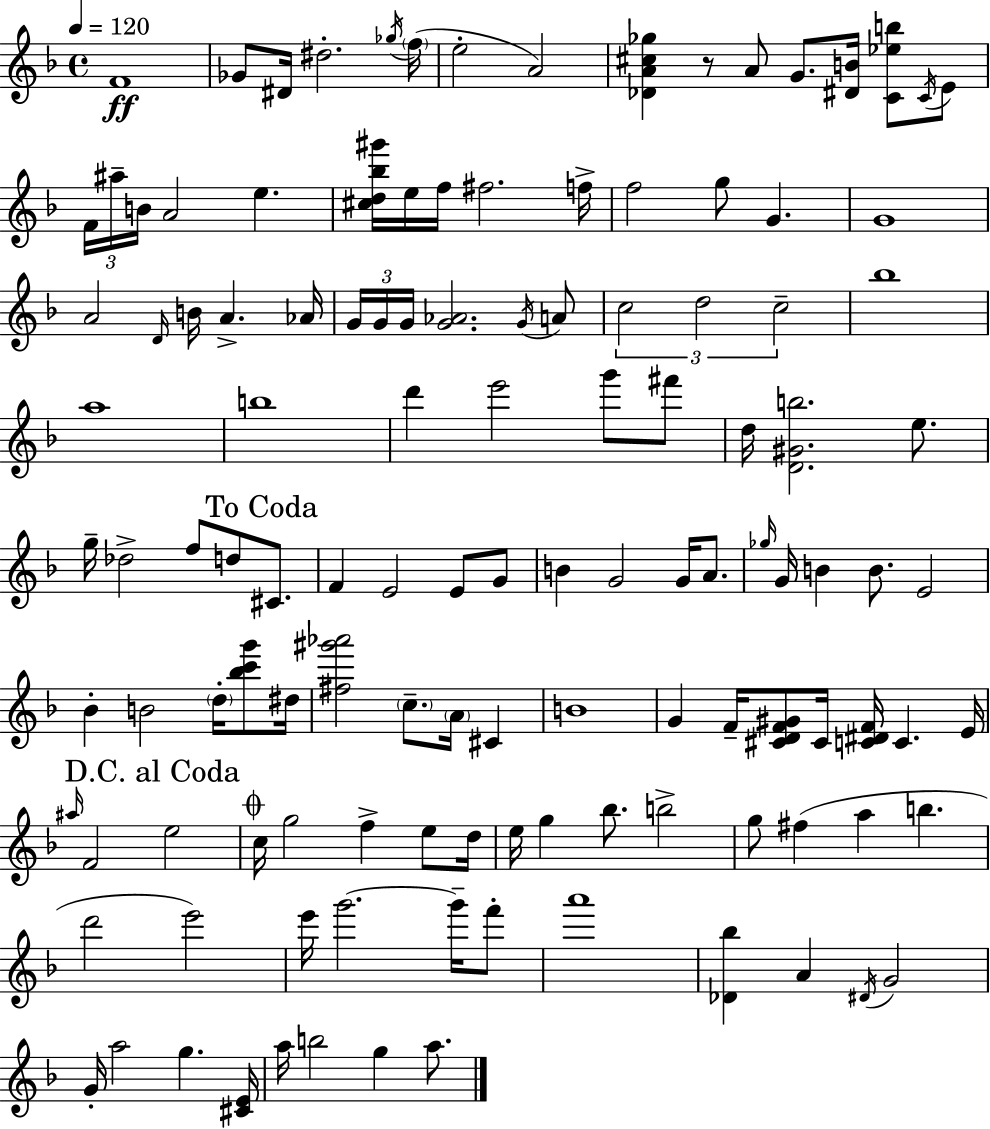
{
  \clef treble
  \time 4/4
  \defaultTimeSignature
  \key f \major
  \tempo 4 = 120
  f'1\ff | ges'8 dis'16 dis''2.-. \acciaccatura { ges''16 } \parenthesize f''16( | e''2-. a'2) | <des' a' cis'' ges''>4 r8 a'8 g'8. <dis' b'>16 <c' ees'' b''>8 \acciaccatura { c'16 } e'8 | \break \tuplet 3/2 { f'16 ais''16-- b'16 } a'2 e''4. | <cis'' d'' bes'' gis'''>16 e''16 f''16 fis''2. f''16-> | f''2 g''8 g'4. | g'1 | \break a'2 \grace { d'16 } b'16 a'4.-> aes'16 | \tuplet 3/2 { g'16 g'16 g'16 } <g' aes'>2. \acciaccatura { g'16 } a'8 | \tuplet 3/2 { c''2 d''2 c''2-- } | bes''1 | \break a''1 | b''1 | d'''4 e'''2 g'''8 fis'''8 | d''16 <d' gis' b''>2. e''8. | \break g''16-- des''2-> f''8 d''8 cis'8. | \once \override Score.RehearsalMark.break-visibility = #begin-of-line-invisible \once \override Score.RehearsalMark.self-alignment-X = #RIGHT \mark "To Coda" f'4 e'2 e'8 g'8 | b'4 g'2 g'16 a'8. | \grace { ges''16 } g'16 b'4 b'8. e'2 | \break bes'4-. b'2 \parenthesize d''16-. <bes'' c''' g'''>8 dis''16 | <fis'' gis''' aes'''>2 \parenthesize c''8.-- \parenthesize a'16 cis'4 | b'1 | g'4 f'16-- <cis' d' f' gis'>8 cis'16 <c' dis' f'>16 c'4. e'16 | \break \grace { ais''16 } f'2 e''2 | \once \override Score.RehearsalMark.break-visibility = #begin-of-line-invisible \once \override Score.RehearsalMark.self-alignment-X = #RIGHT \mark "D.C. al Coda" <>^\markup { \musicglyph "scripts.coda" } c''16 g''2 f''4-> e''8 d''16 | e''16 g''4 bes''8. b''2-> | g''8 fis''4( a''4 b''4. | \break d'''2 e'''2) | e'''16 g'''2.~ g'''16-- f'''8-. | a'''1 | <des' bes''>4 a'4 \acciaccatura { dis'16 } g'2 | \break g'16-. a''2 g''4. <cis' e'>16 | a''16 b''2 g''4 a''8. | \bar "|."
}